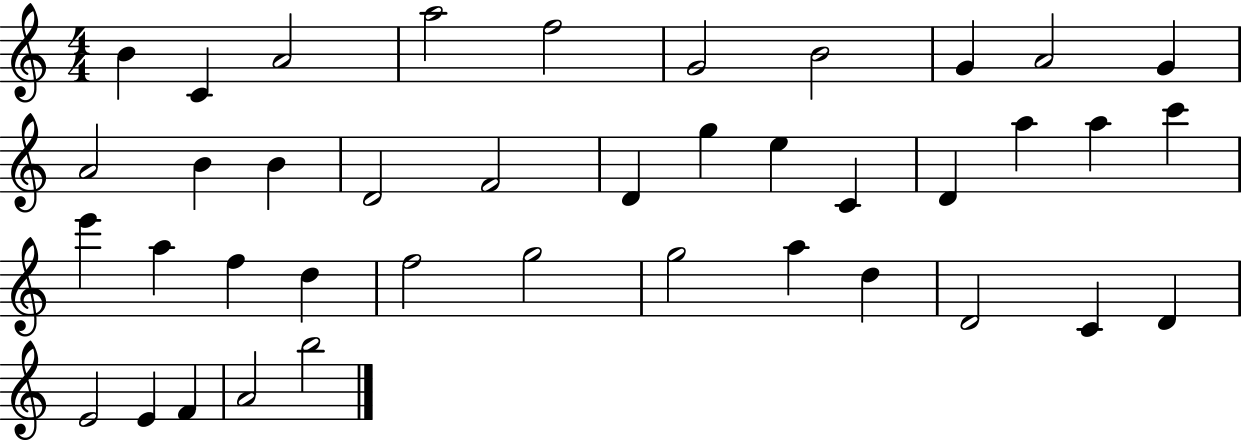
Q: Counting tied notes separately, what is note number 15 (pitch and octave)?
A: F4